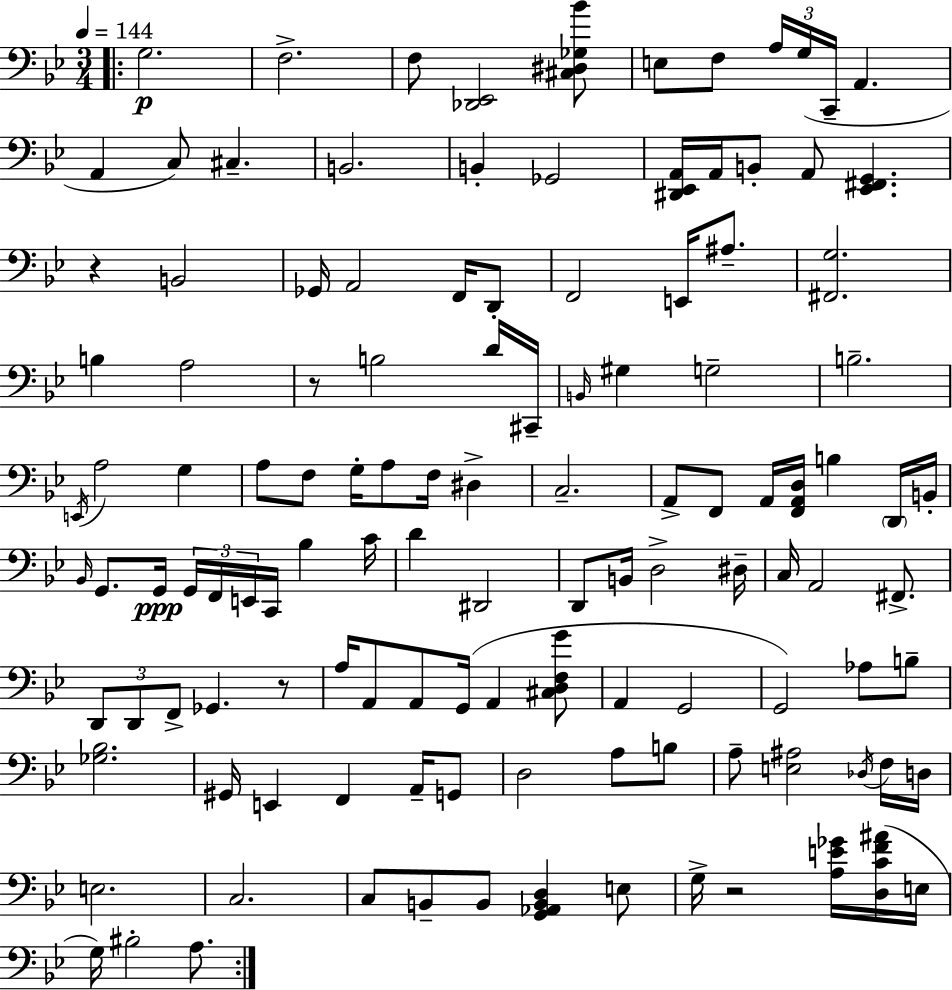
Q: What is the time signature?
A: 3/4